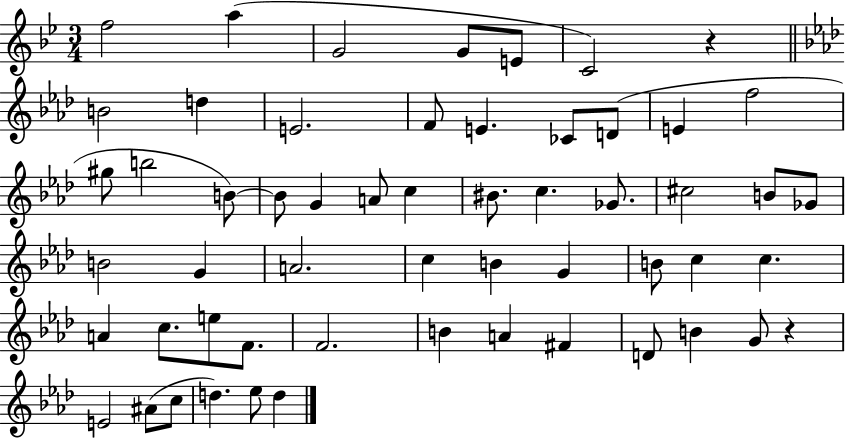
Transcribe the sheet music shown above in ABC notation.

X:1
T:
M:3/4
L:1/8
K:Bb
f4 (a2 | G4 G =E | C4) z2 ||
K:Fm
=B4 =d2 | =E6 | F =E3 _C (=D | =E2 f4 |
^g =b4 =B-) | =B G2 =A c2 | ^B3/2 c3 _G3/2 | ^c4 =B _G |
=B4 G2 | =A6 | c2 =B2 G2 | =B c2 c3 |
=A2 c3/2 =e F3/2 | F6 | =B2 =A2 ^F2 | =D =B2 G z2 |
=E4 (^A c | =d3) e =d2 |]